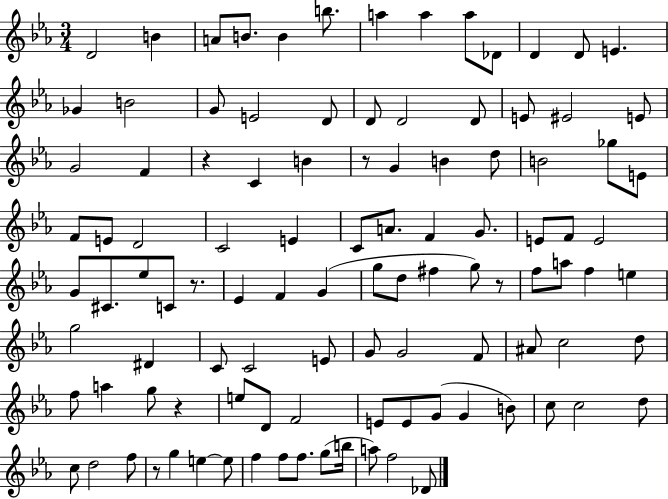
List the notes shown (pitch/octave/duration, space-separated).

D4/h B4/q A4/e B4/e. B4/q B5/e. A5/q A5/q A5/e Db4/e D4/q D4/e E4/q. Gb4/q B4/h G4/e E4/h D4/e D4/e D4/h D4/e E4/e E#4/h E4/e G4/h F4/q R/q C4/q B4/q R/e G4/q B4/q D5/e B4/h Gb5/e E4/e F4/e E4/e D4/h C4/h E4/q C4/e A4/e. F4/q G4/e. E4/e F4/e E4/h G4/e C#4/e. Eb5/e C4/e R/e. Eb4/q F4/q G4/q G5/e D5/e F#5/q G5/e R/e F5/e A5/e F5/q E5/q G5/h D#4/q C4/e C4/h E4/e G4/e G4/h F4/e A#4/e C5/h D5/e F5/e A5/q G5/e R/q E5/e D4/e F4/h E4/e E4/e G4/e G4/q B4/e C5/e C5/h D5/e C5/e D5/h F5/e R/e G5/q E5/q E5/e F5/q F5/e F5/e. G5/e B5/s A5/e F5/h Db4/e